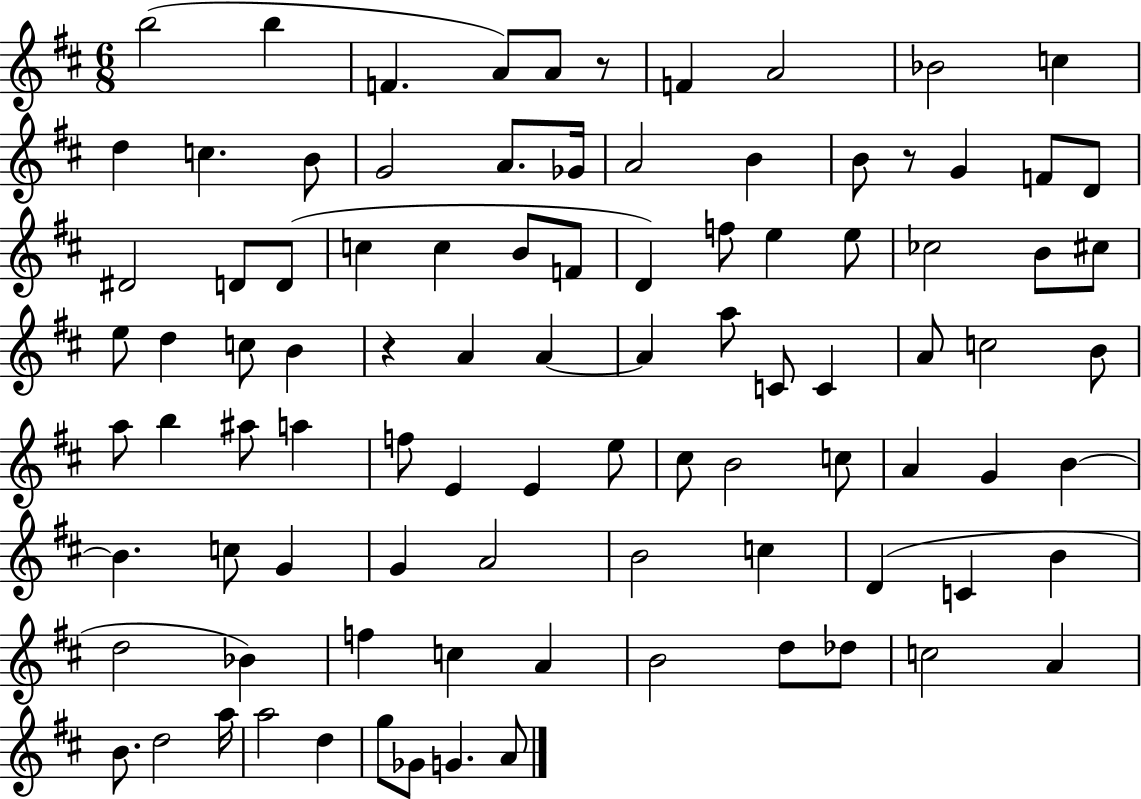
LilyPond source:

{
  \clef treble
  \numericTimeSignature
  \time 6/8
  \key d \major
  b''2( b''4 | f'4. a'8) a'8 r8 | f'4 a'2 | bes'2 c''4 | \break d''4 c''4. b'8 | g'2 a'8. ges'16 | a'2 b'4 | b'8 r8 g'4 f'8 d'8 | \break dis'2 d'8 d'8( | c''4 c''4 b'8 f'8 | d'4) f''8 e''4 e''8 | ces''2 b'8 cis''8 | \break e''8 d''4 c''8 b'4 | r4 a'4 a'4~ | a'4 a''8 c'8 c'4 | a'8 c''2 b'8 | \break a''8 b''4 ais''8 a''4 | f''8 e'4 e'4 e''8 | cis''8 b'2 c''8 | a'4 g'4 b'4~ | \break b'4. c''8 g'4 | g'4 a'2 | b'2 c''4 | d'4( c'4 b'4 | \break d''2 bes'4) | f''4 c''4 a'4 | b'2 d''8 des''8 | c''2 a'4 | \break b'8. d''2 a''16 | a''2 d''4 | g''8 ges'8 g'4. a'8 | \bar "|."
}